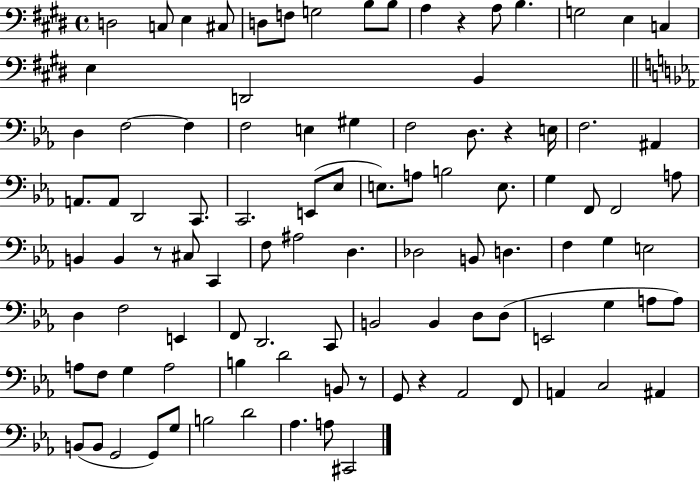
{
  \clef bass
  \time 4/4
  \defaultTimeSignature
  \key e \major
  d2 c8 e4 cis8 | d8 f8 g2 b8 b8 | a4 r4 a8 b4. | g2 e4 c4 | \break e4 d,2 b,4 | \bar "||" \break \key c \minor d4 f2~ f4 | f2 e4 gis4 | f2 d8. r4 e16 | f2. ais,4 | \break a,8. a,8 d,2 c,8. | c,2. e,8( ees8 | e8.) a8 b2 e8. | g4 f,8 f,2 a8 | \break b,4 b,4 r8 cis8 c,4 | f8 ais2 d4. | des2 b,8 d4. | f4 g4 e2 | \break d4 f2 e,4 | f,8 d,2. c,8 | b,2 b,4 d8 d8( | e,2 g4 a8 a8) | \break a8 f8 g4 a2 | b4 d'2 b,8 r8 | g,8 r4 aes,2 f,8 | a,4 c2 ais,4 | \break b,8( b,8 g,2 g,8) g8 | b2 d'2 | aes4. a8 cis,2 | \bar "|."
}